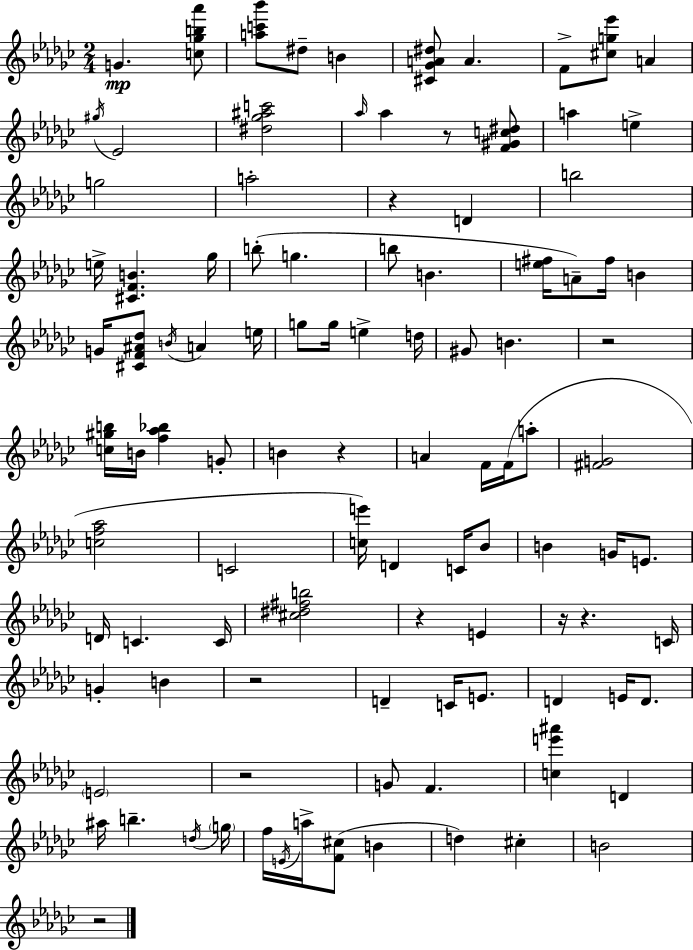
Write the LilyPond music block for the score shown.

{
  \clef treble
  \numericTimeSignature
  \time 2/4
  \key ees \minor
  g'4.\mp <c'' ges'' b'' aes'''>8 | <a'' c''' bes'''>8 dis''8-- b'4 | <cis' ges' a' dis''>8 a'4. | f'8-> <cis'' g'' ees'''>8 a'4 | \break \acciaccatura { gis''16 } ees'2 | <dis'' ges'' ais'' c'''>2 | \grace { aes''16 } aes''4 r8 <f' gis' c'' dis''>8 | a''4 e''4-> | \break g''2 | a''2-. | r4 d'4 | b''2 | \break e''16-> <cis' f' b'>4. ges''16 | b''8-.( g''4. | b''8 b'4. | <e'' fis''>16 a'8--) fis''16 b'4 | \break g'16 <cis' f' ais' des''>8 \acciaccatura { b'16 } a'4 e''16 | g''8 g''16 e''4-> d''16 | gis'8 b'4. | r2 | \break <c'' gis'' b''>16 b'16 <f'' aes'' bes''>4 g'8-. | b'4 r4 | a'4 f'16 f'16( a''8-. | <fis' g'>2 | \break <c'' f'' aes''>2 | c'2 | <c'' e'''>16) d'4 c'16 bes'8 | b'4 g'16 e'8. | \break d'16 c'4. c'16 | <cis'' dis'' fis'' b''>2 | r4 e'4 | r16 r4. c'16 | \break g'4-. b'4 | r2 | d'4-- c'16 e'8. | d'4 e'16 d'8. | \break \parenthesize e'2 | r2 | g'8 f'4. | <c'' e''' ais'''>4 d'4 | \break ais''16 b''4.-- \acciaccatura { d''16 } \parenthesize g''16 | f''16 \acciaccatura { e'16 } a''16-> <f' cis''>8( b'4 | d''4) cis''4-. | b'2 | \break r2 | \bar "|."
}